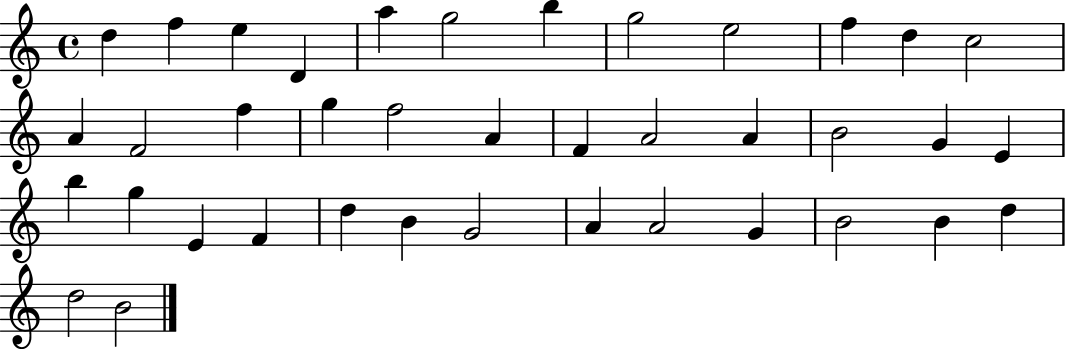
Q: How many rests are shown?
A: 0